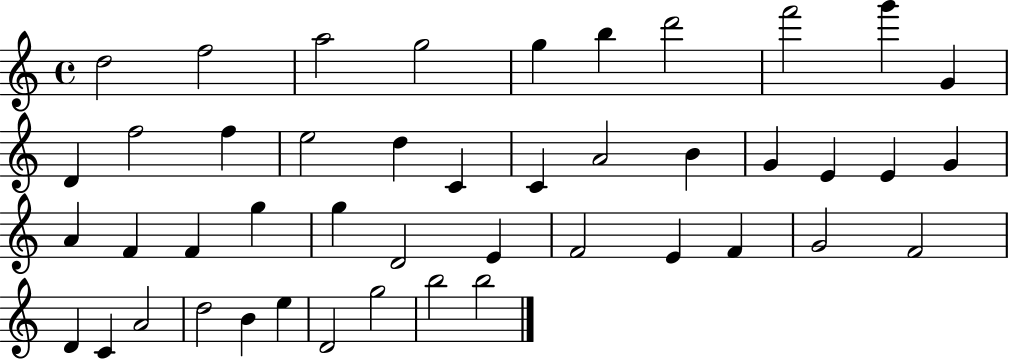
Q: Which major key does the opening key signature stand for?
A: C major